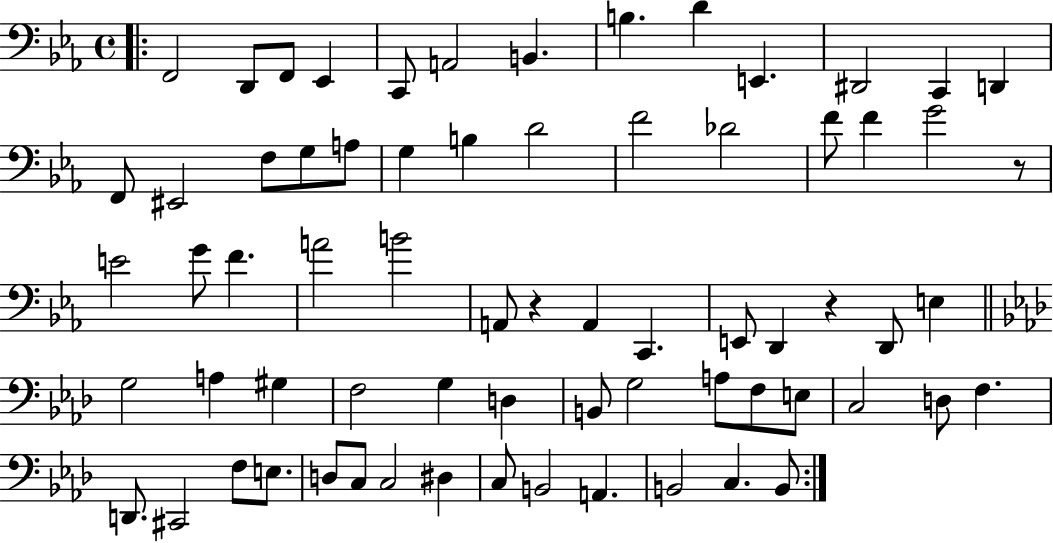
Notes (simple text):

F2/h D2/e F2/e Eb2/q C2/e A2/h B2/q. B3/q. D4/q E2/q. D#2/h C2/q D2/q F2/e E#2/h F3/e G3/e A3/e G3/q B3/q D4/h F4/h Db4/h F4/e F4/q G4/h R/e E4/h G4/e F4/q. A4/h B4/h A2/e R/q A2/q C2/q. E2/e D2/q R/q D2/e E3/q G3/h A3/q G#3/q F3/h G3/q D3/q B2/e G3/h A3/e F3/e E3/e C3/h D3/e F3/q. D2/e. C#2/h F3/e E3/e. D3/e C3/e C3/h D#3/q C3/e B2/h A2/q. B2/h C3/q. B2/e